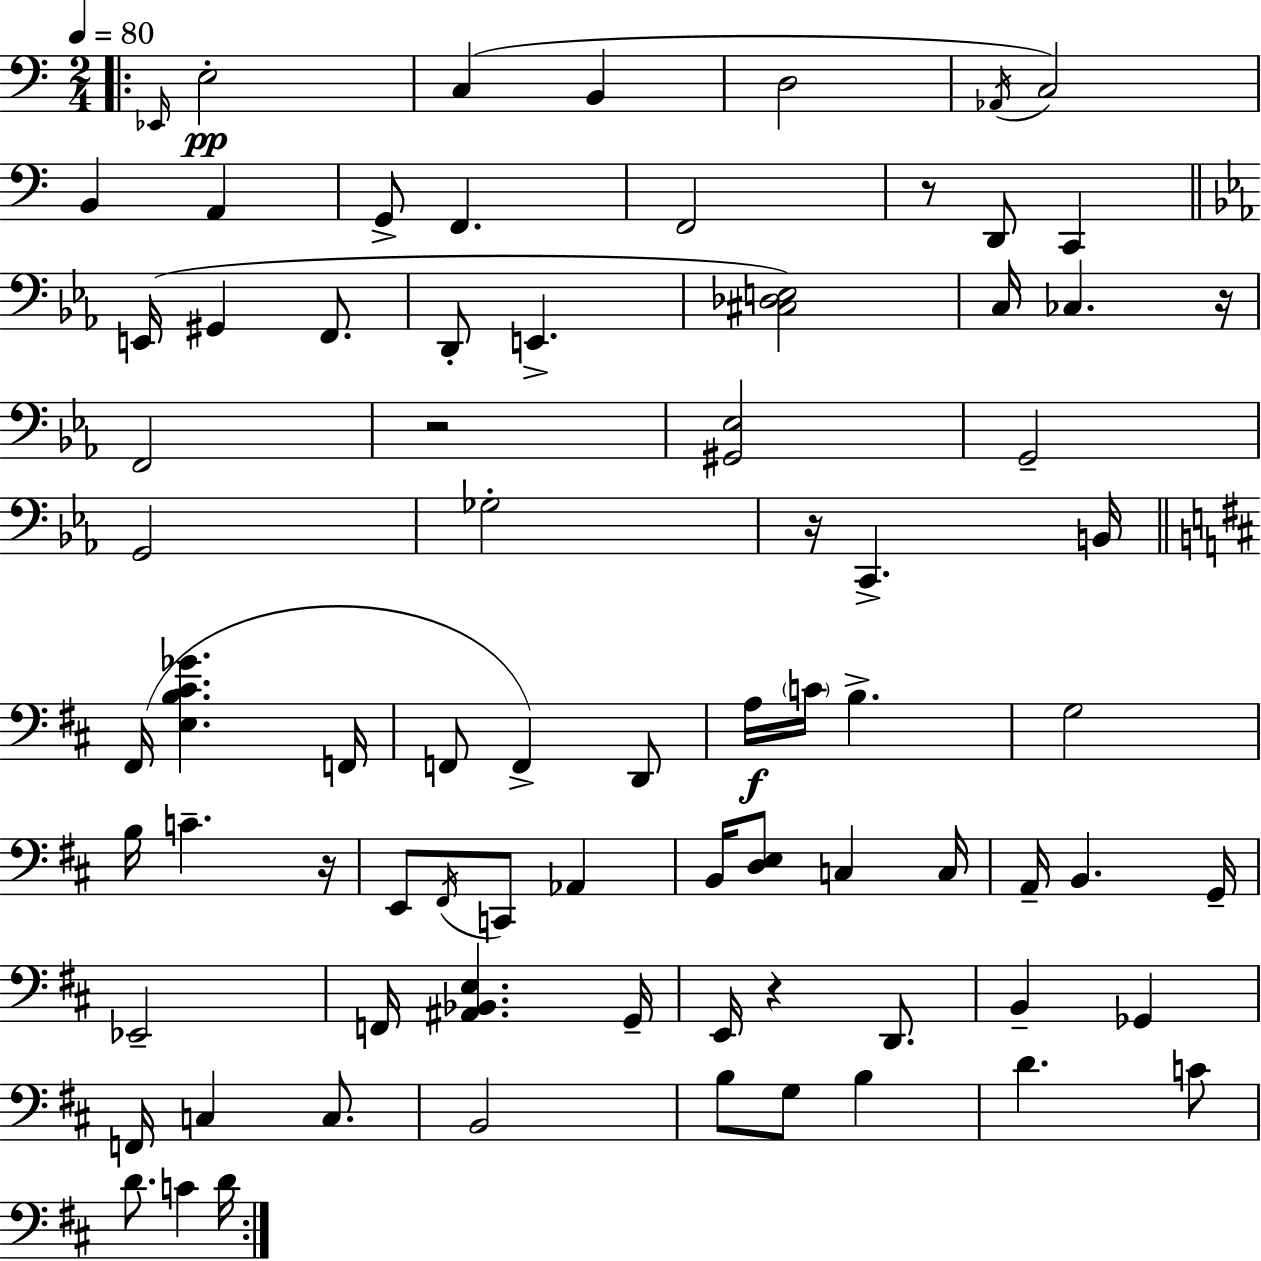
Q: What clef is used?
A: bass